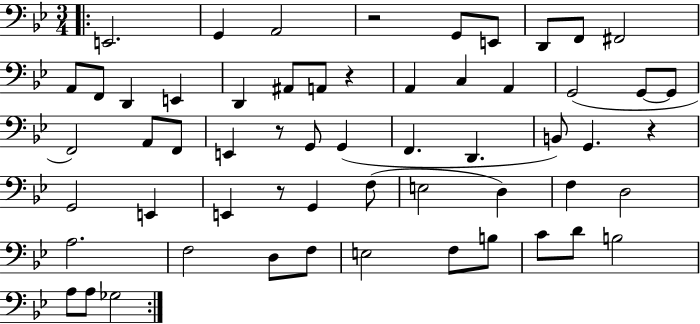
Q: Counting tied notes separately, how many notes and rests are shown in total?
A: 58